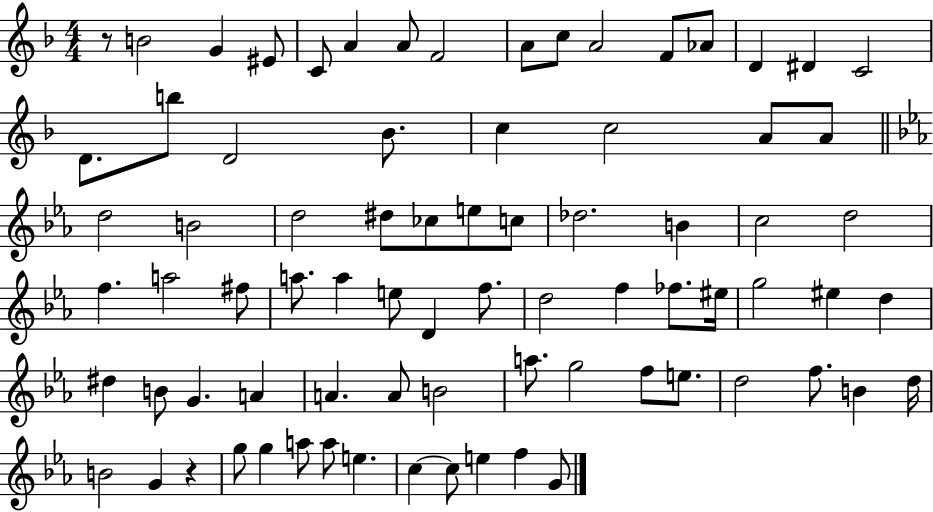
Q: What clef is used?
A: treble